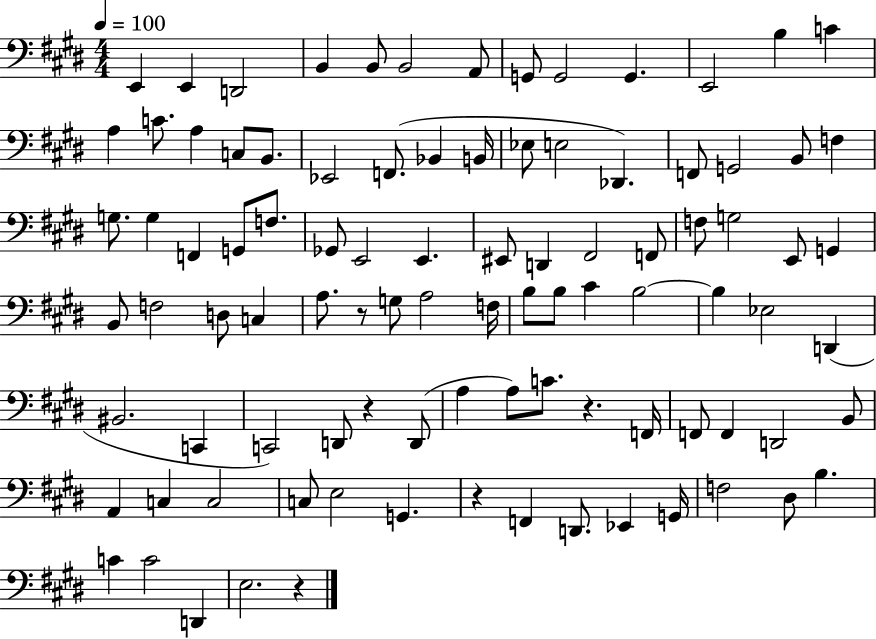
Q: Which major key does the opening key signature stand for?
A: E major